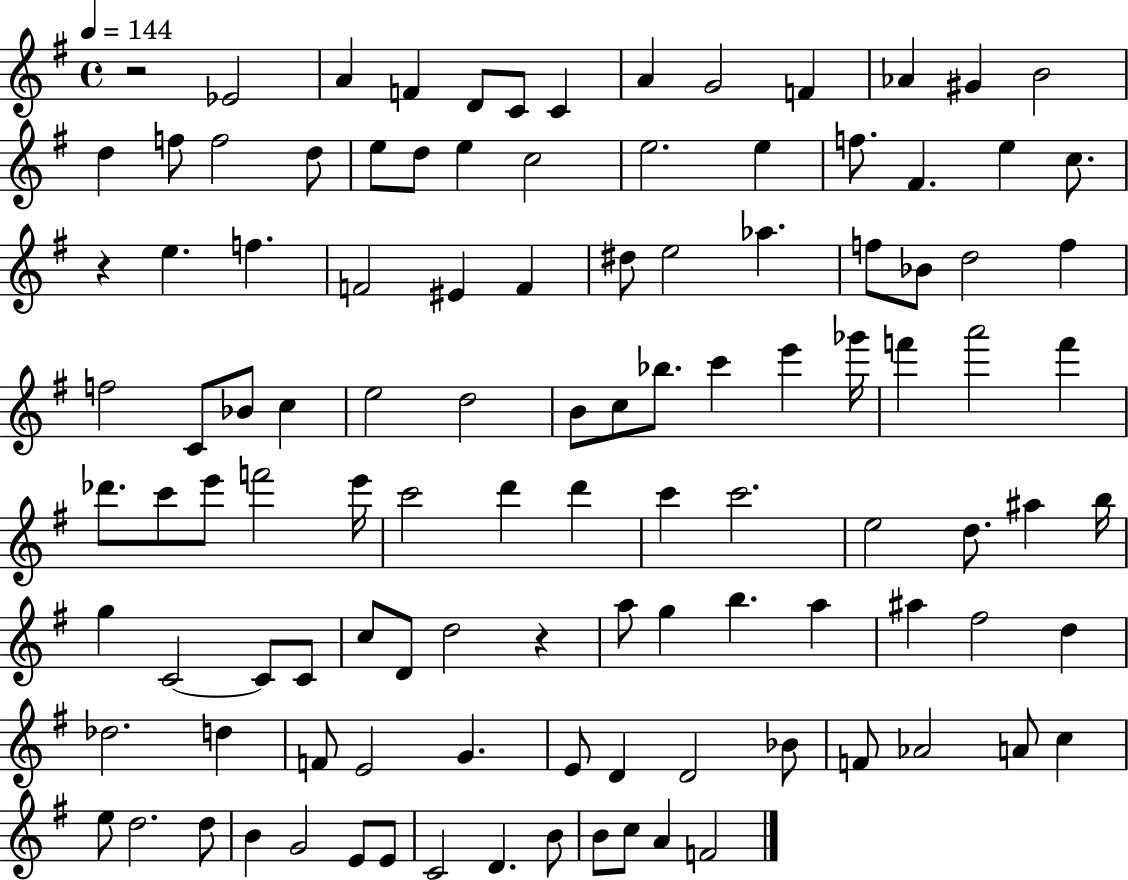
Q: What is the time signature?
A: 4/4